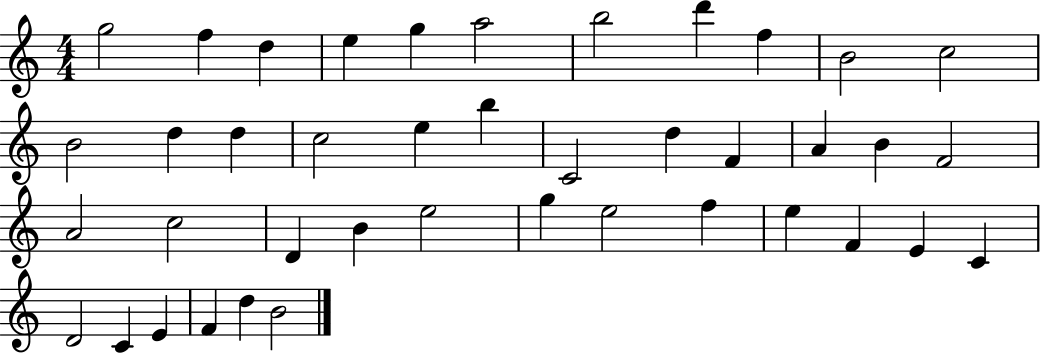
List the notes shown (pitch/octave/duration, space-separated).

G5/h F5/q D5/q E5/q G5/q A5/h B5/h D6/q F5/q B4/h C5/h B4/h D5/q D5/q C5/h E5/q B5/q C4/h D5/q F4/q A4/q B4/q F4/h A4/h C5/h D4/q B4/q E5/h G5/q E5/h F5/q E5/q F4/q E4/q C4/q D4/h C4/q E4/q F4/q D5/q B4/h